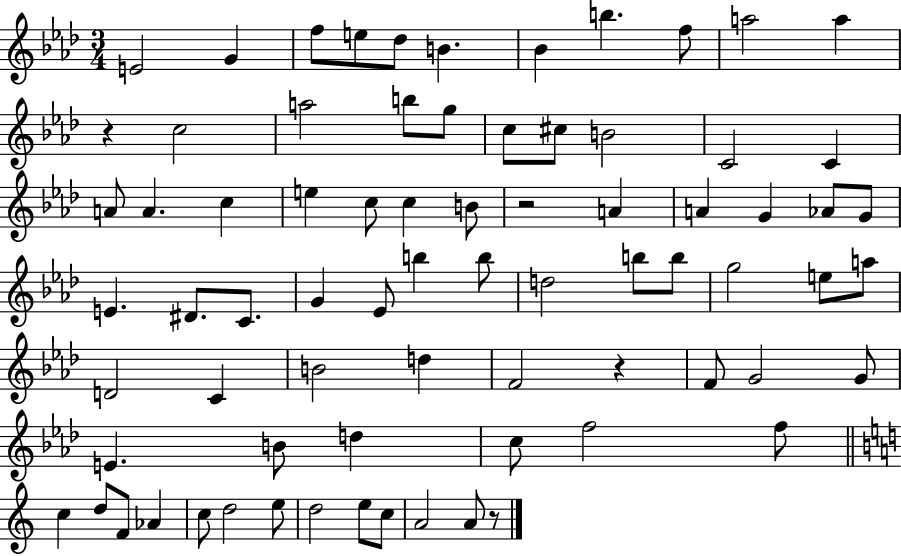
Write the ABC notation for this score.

X:1
T:
M:3/4
L:1/8
K:Ab
=E4 G2 | f =e d =B3 | B2 =b3 f | =a4 =a2 |
z2 c4 | =a4 =b g | c ^c =B4 | C4 C2 |
=A =A3 c2 | =e2 c c2 =B | z4 =A2 | =A2 G2 _A G |
=E3 ^D3/2 C3/2 | G2 E =b2 =b | =d4 =b =b | g4 =e =a |
=D4 C2 | =B4 =d2 | F4 z2 | F G4 G |
=E3 =B =d2 | c f4 f ||
K:C
c2 d F _A2 | c d4 e | d4 e c | A4 A z |]